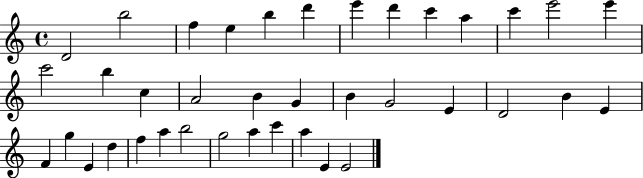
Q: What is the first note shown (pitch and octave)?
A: D4